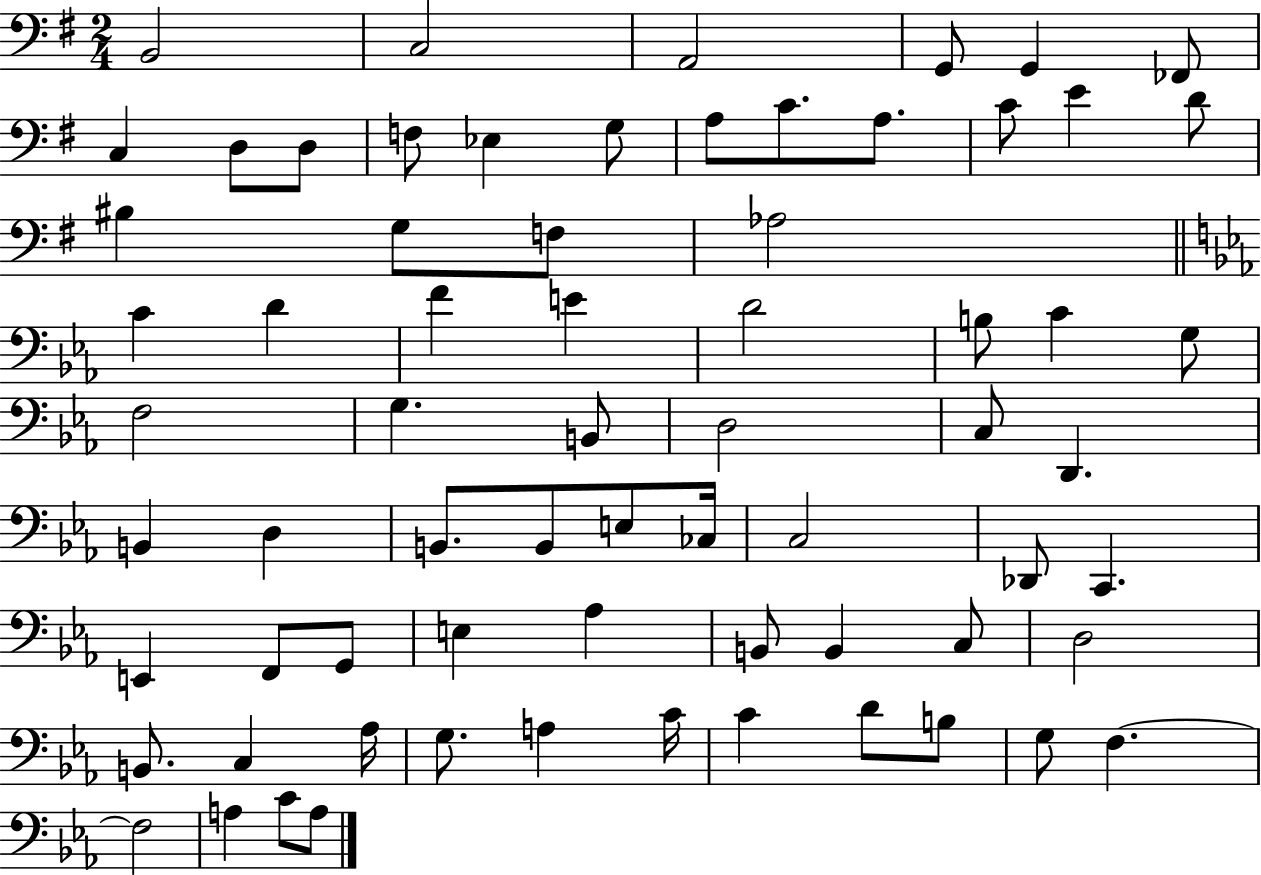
B2/h C3/h A2/h G2/e G2/q Fb2/e C3/q D3/e D3/e F3/e Eb3/q G3/e A3/e C4/e. A3/e. C4/e E4/q D4/e B#3/q G3/e F3/e Ab3/h C4/q D4/q F4/q E4/q D4/h B3/e C4/q G3/e F3/h G3/q. B2/e D3/h C3/e D2/q. B2/q D3/q B2/e. B2/e E3/e Cb3/s C3/h Db2/e C2/q. E2/q F2/e G2/e E3/q Ab3/q B2/e B2/q C3/e D3/h B2/e. C3/q Ab3/s G3/e. A3/q C4/s C4/q D4/e B3/e G3/e F3/q. F3/h A3/q C4/e A3/e